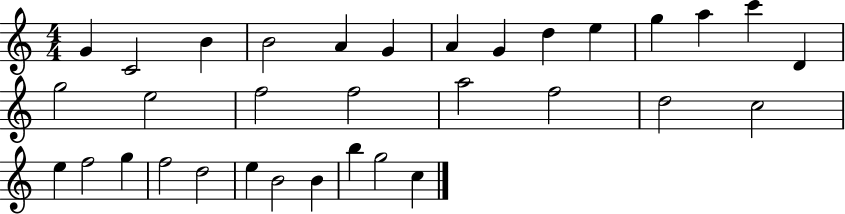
{
  \clef treble
  \numericTimeSignature
  \time 4/4
  \key c \major
  g'4 c'2 b'4 | b'2 a'4 g'4 | a'4 g'4 d''4 e''4 | g''4 a''4 c'''4 d'4 | \break g''2 e''2 | f''2 f''2 | a''2 f''2 | d''2 c''2 | \break e''4 f''2 g''4 | f''2 d''2 | e''4 b'2 b'4 | b''4 g''2 c''4 | \break \bar "|."
}